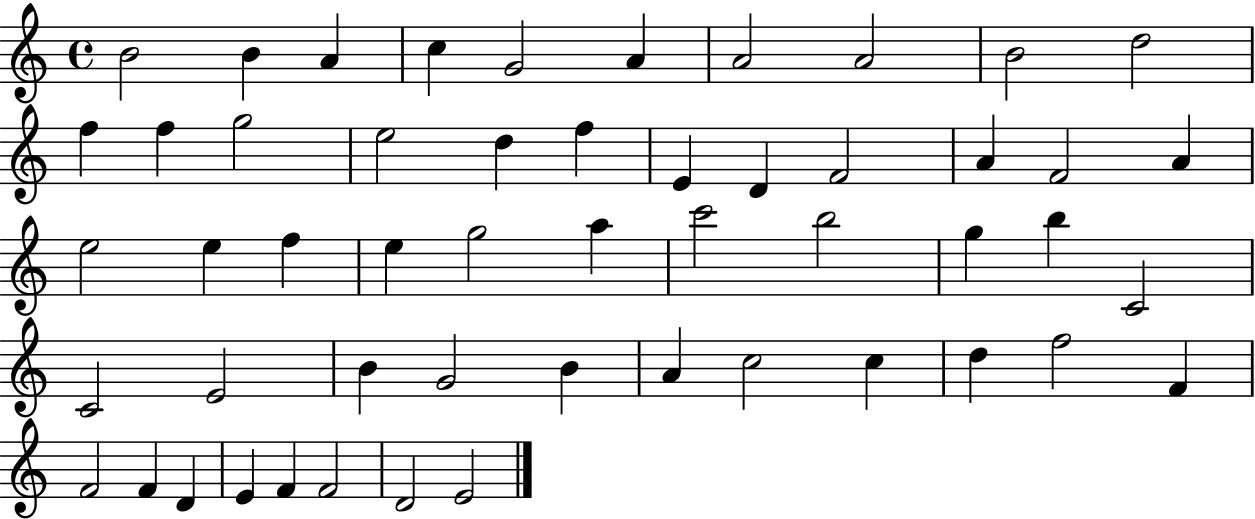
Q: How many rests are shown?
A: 0